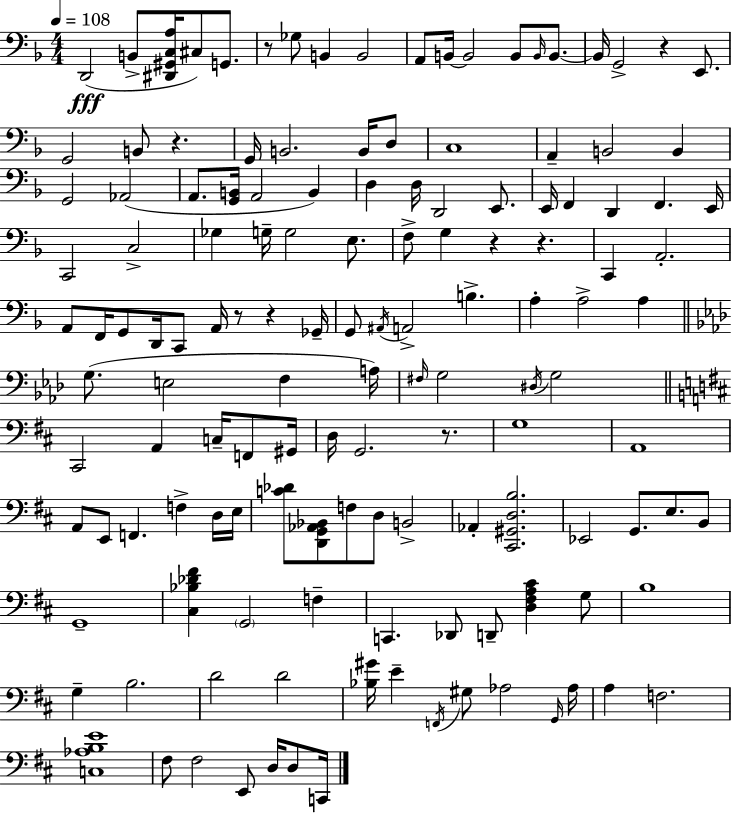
{
  \clef bass
  \numericTimeSignature
  \time 4/4
  \key d \minor
  \tempo 4 = 108
  d,2(\fff b,8-> <dis, gis, c a>16 cis8) g,8. | r8 ges8 b,4 b,2 | a,8 b,16~ b,2 b,8 \grace { b,16 } b,8.~ | b,16 g,2-> r4 e,8. | \break g,2 b,8 r4. | g,16 b,2. b,16 d8 | c1 | a,4-- b,2 b,4 | \break g,2 aes,2( | a,8. <g, b,>16 a,2 b,4) | d4 d16 d,2 e,8. | e,16 f,4 d,4 f,4. e,16 | \break c,2 c2-> | ges4 g16-- g2 e8. | f8-> g4 r4 r4. | c,4 a,2.-. | \break a,8 f,16 g,8 d,16 c,8 a,16 r8 r4 ges,16-- | g,8 \acciaccatura { ais,16 } a,2-> b4.-> | a4-. a2-> a4 | \bar "||" \break \key aes \major g8.( e2 f4 a16) | \grace { fis16 } g2 \acciaccatura { dis16 } g2 | \bar "||" \break \key d \major cis,2 a,4 c16-- f,8 gis,16 | d16 g,2. r8. | g1 | a,1 | \break a,8 e,8 f,4. f4-> d16 e16 | <c' des'>8 <d, g, aes, bes,>8 f8 d8 b,2-> | aes,4-. <cis, gis, d b>2. | ees,2 g,8. e8. b,8 | \break g,1-- | <cis bes des' fis'>4 \parenthesize g,2 f4-- | c,4. des,8 d,8-- <d fis a cis'>4 g8 | b1 | \break g4-- b2. | d'2 d'2 | <bes gis'>16 e'4-- \acciaccatura { f,16 } gis8 aes2 \grace { g,16 } aes16 | a4 f2. | \break <c aes b e'>1 | fis8 fis2 e,8 d16 d8 c,16 | \bar "|."
}